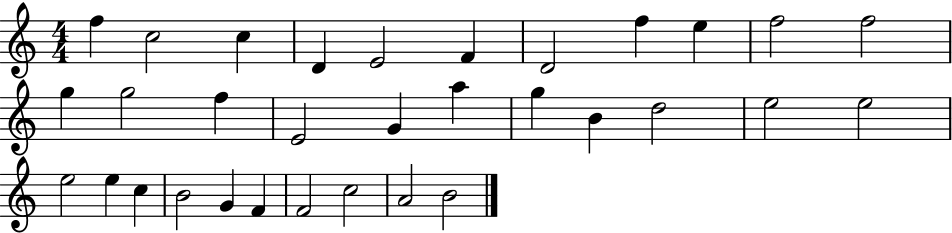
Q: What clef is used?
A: treble